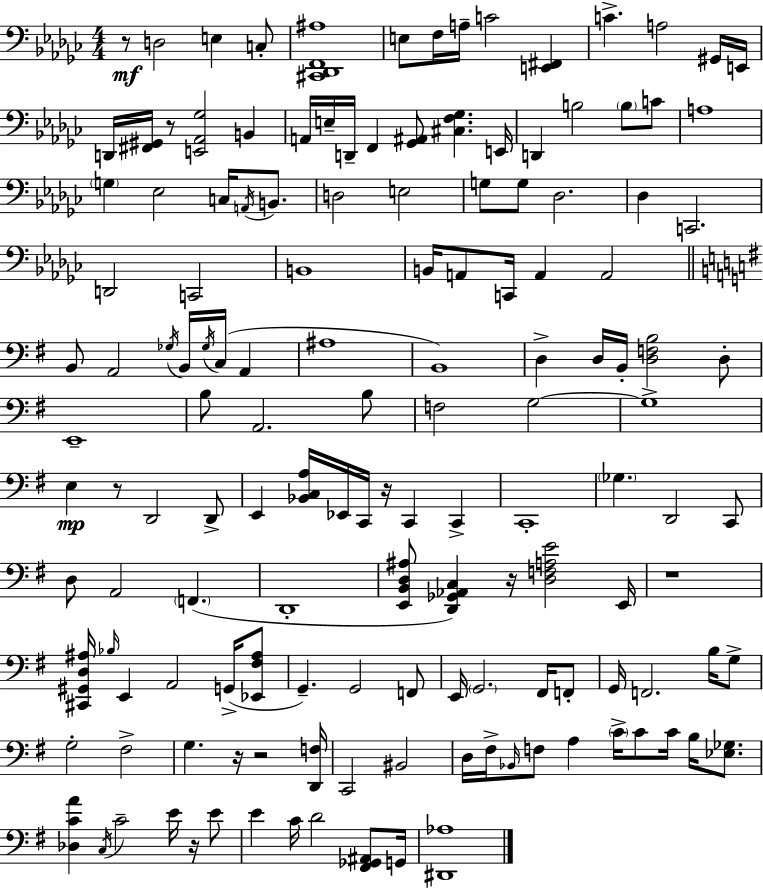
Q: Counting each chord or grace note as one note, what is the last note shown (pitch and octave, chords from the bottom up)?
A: [D#2,Ab3]